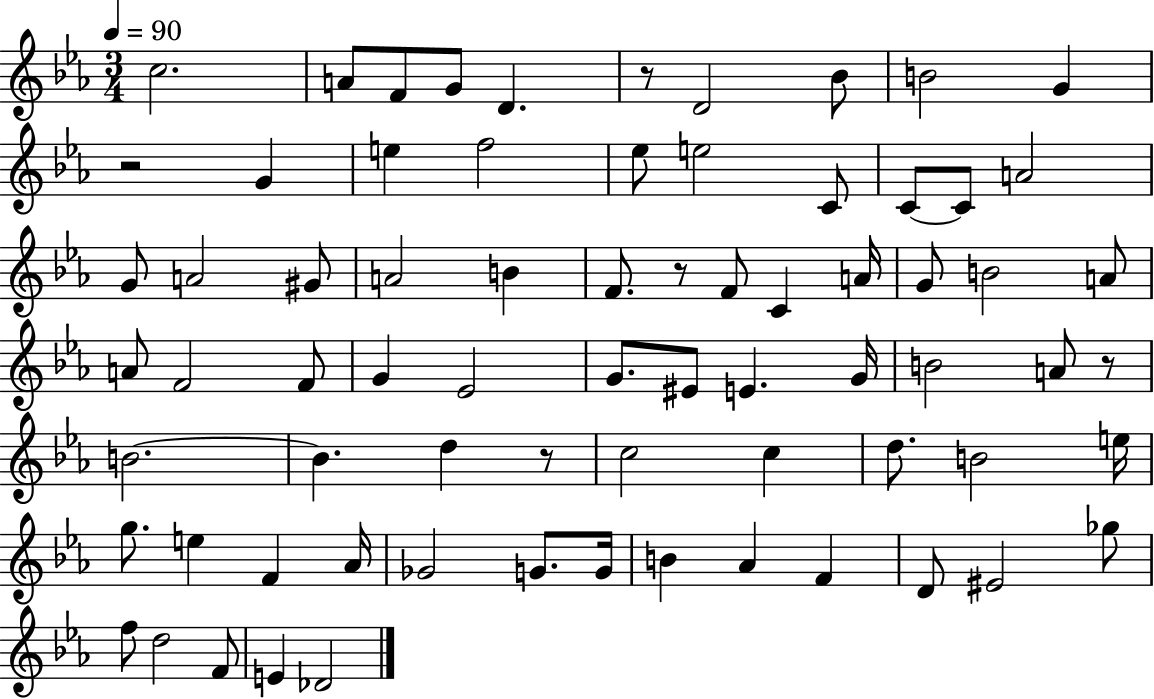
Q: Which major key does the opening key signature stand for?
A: Eb major